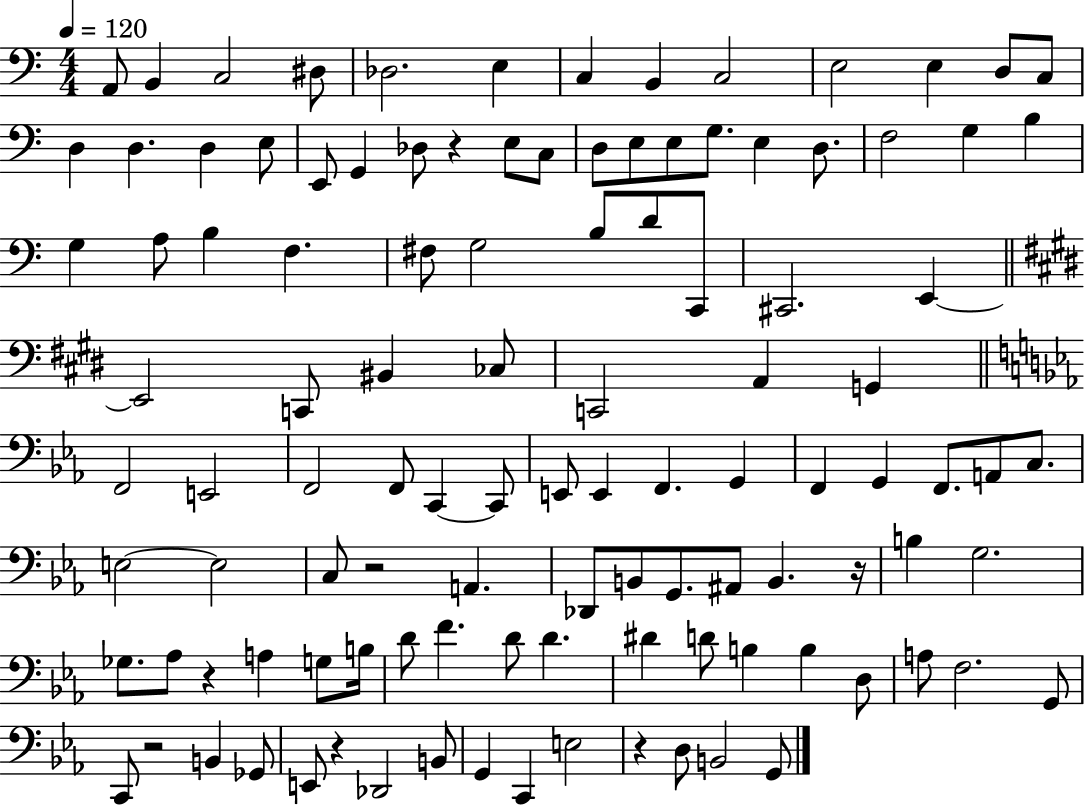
{
  \clef bass
  \numericTimeSignature
  \time 4/4
  \key c \major
  \tempo 4 = 120
  a,8 b,4 c2 dis8 | des2. e4 | c4 b,4 c2 | e2 e4 d8 c8 | \break d4 d4. d4 e8 | e,8 g,4 des8 r4 e8 c8 | d8 e8 e8 g8. e4 d8. | f2 g4 b4 | \break g4 a8 b4 f4. | fis8 g2 b8 d'8 c,8 | cis,2. e,4~ | \bar "||" \break \key e \major e,2 c,8 bis,4 ces8 | c,2 a,4 g,4 | \bar "||" \break \key ees \major f,2 e,2 | f,2 f,8 c,4~ c,8 | e,8 e,4 f,4. g,4 | f,4 g,4 f,8. a,8 c8. | \break e2~ e2 | c8 r2 a,4. | des,8 b,8 g,8. ais,8 b,4. r16 | b4 g2. | \break ges8. aes8 r4 a4 g8 b16 | d'8 f'4. d'8 d'4. | dis'4 d'8 b4 b4 d8 | a8 f2. g,8 | \break c,8 r2 b,4 ges,8 | e,8 r4 des,2 b,8 | g,4 c,4 e2 | r4 d8 b,2 g,8 | \break \bar "|."
}